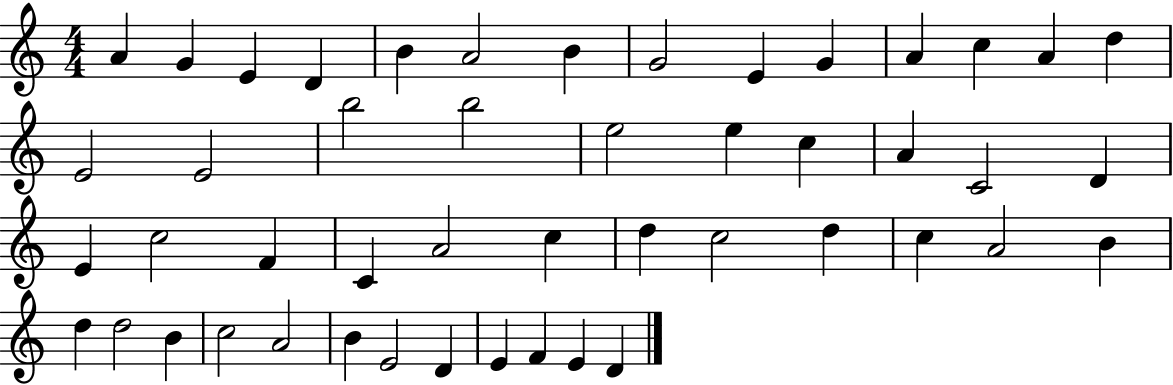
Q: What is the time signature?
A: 4/4